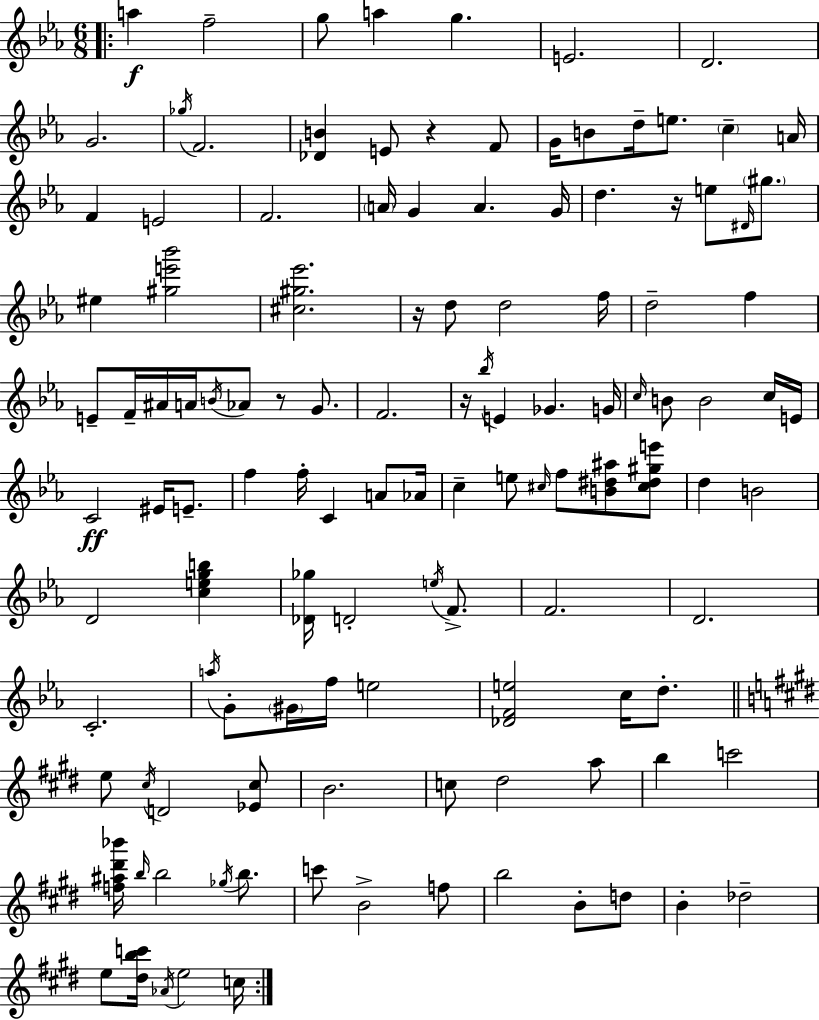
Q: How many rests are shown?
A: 5